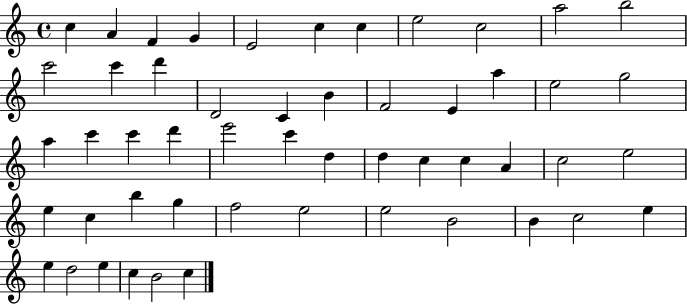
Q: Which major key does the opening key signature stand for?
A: C major